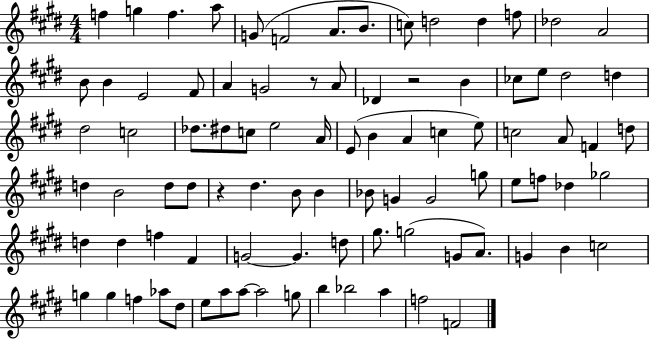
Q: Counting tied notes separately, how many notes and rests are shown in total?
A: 90